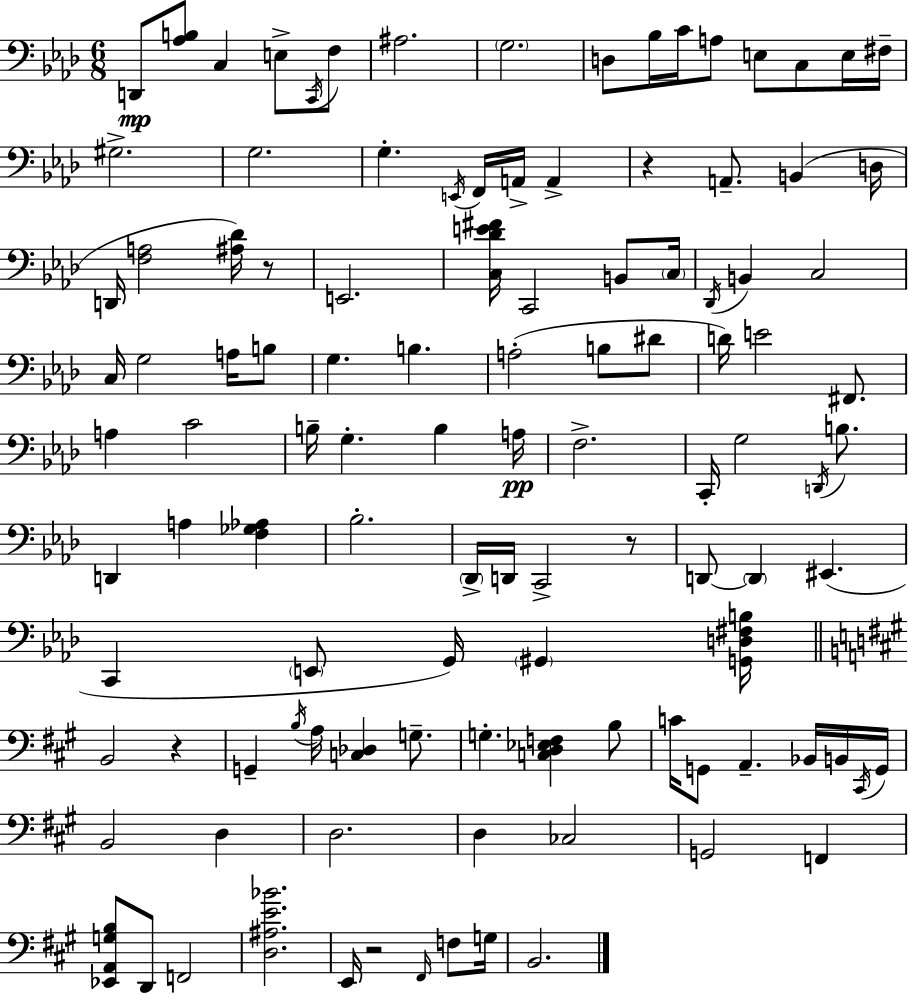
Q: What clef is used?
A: bass